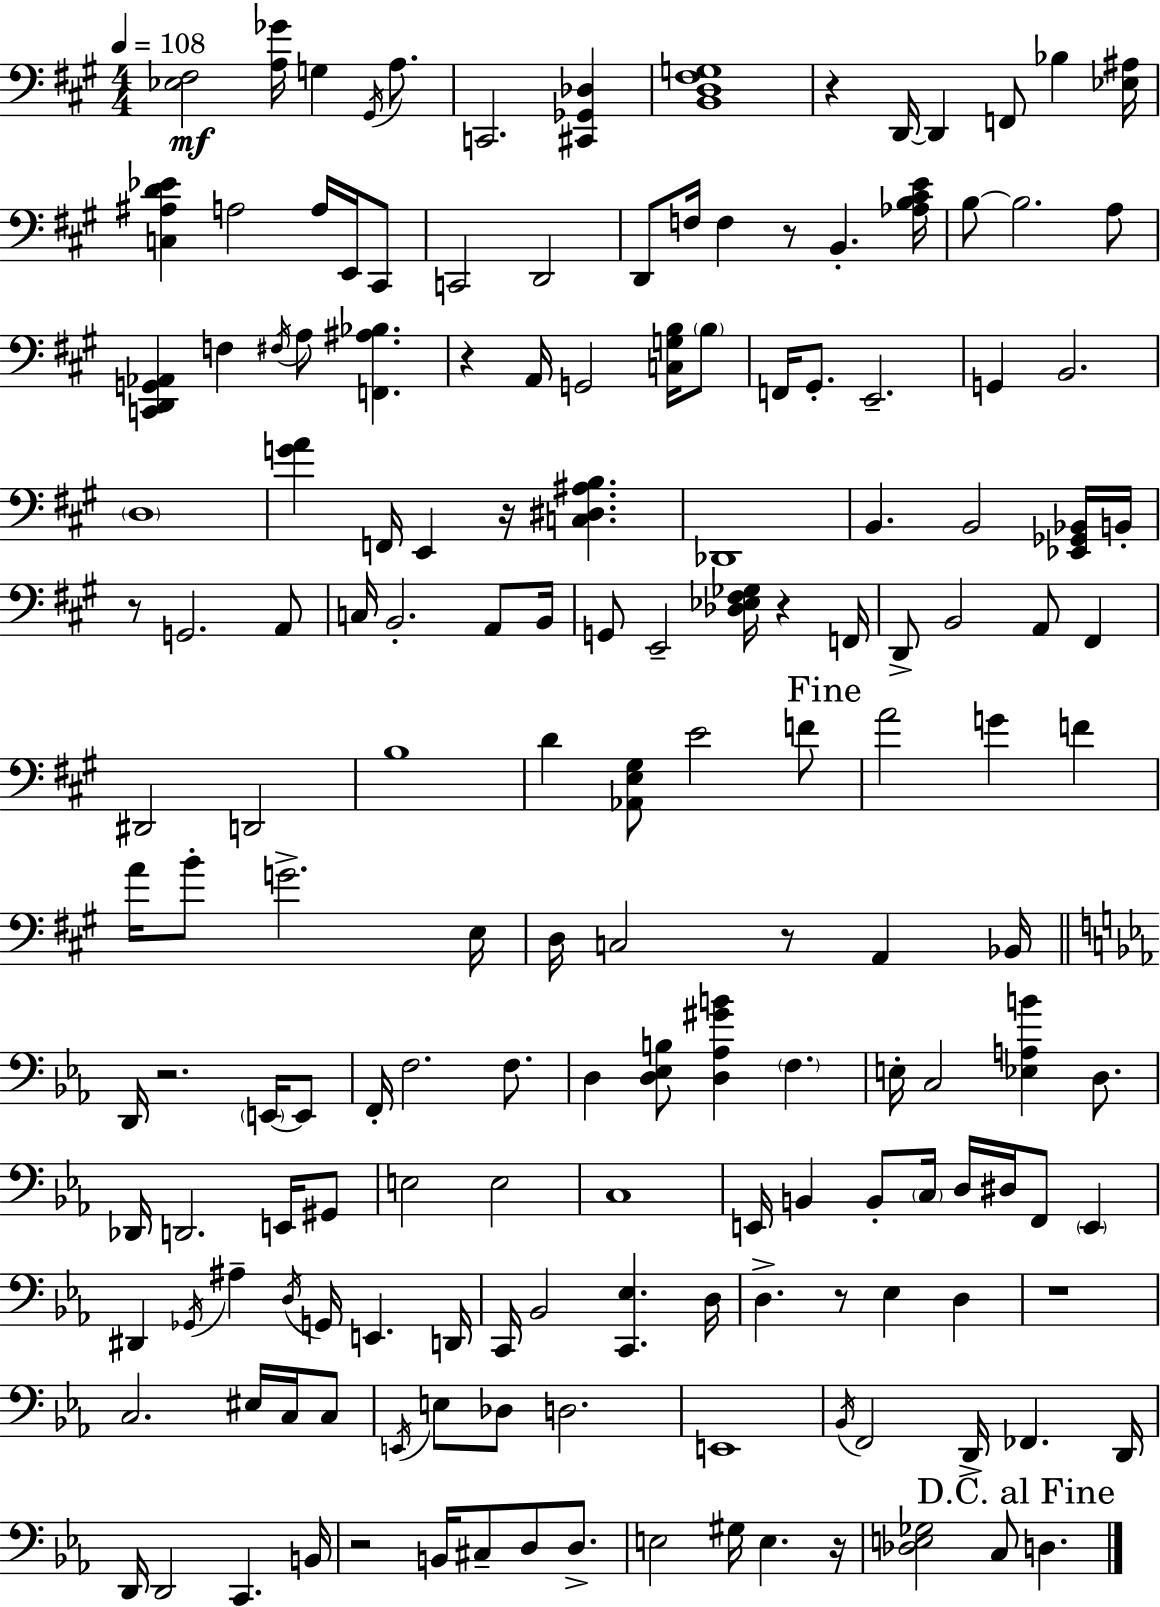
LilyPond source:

{
  \clef bass
  \numericTimeSignature
  \time 4/4
  \key a \major
  \tempo 4 = 108
  <ees fis>2\mf <a ges'>16 g4 \acciaccatura { gis,16 } a8. | c,2. <cis, ges, des>4 | <b, d fis g>1 | r4 d,16~ d,4 f,8 bes4 <ees ais>16 | \break <c ais d' ees'>4 a2 a16 e,16 cis,8 | c,2 d,2 | d,8 f16 f4 r8 b,4.-. <aes b cis' e'>16 | b8~ b2. a8 | \break <c, d, g, aes,>4 f4 \acciaccatura { fis16 } a8 <f, ais bes>4. | r4 a,16 g,2 <c g b>16 \parenthesize b8 | f,16 gis,8.-. e,2.-- | g,4 b,2. | \break \parenthesize d1 | <g' a'>4 f,16 e,4 r16 <c dis ais b>4. | des,1 | b,4. b,2 <ees, ges, bes,>16 b,16-. | \break r8 g,2. a,8 | c16 b,2.-. a,8 b,16 | g,8 e,2-- <des ees fis ges>16 r4 f,16 | d,8-> b,2 a,8 fis,4 | \break dis,2 d,2 | b1 | d'4 <aes, e gis>8 e'2 f'8 | \once \override Score.RehearsalMark.break-visibility = #begin-of-line-invisible \once \override Score.RehearsalMark.self-alignment-X = #RIGHT \mark "Fine" a'2 g'4 f'4 | \break a'16 b'8-. g'2.-> e16 | d16 c2 r8 a,4 bes,16 | \bar "||" \break \key c \minor d,16 r2. \parenthesize e,16~ e,8 | f,16-. f2. f8. | d4 <d ees b>8 <d aes gis' b'>4 \parenthesize f4. | e16-. c2 <ees a b'>4 d8. | \break des,16 d,2. e,16 gis,8 | e2 e2 | c1 | e,16 b,4 b,8-. \parenthesize c16 d16 dis16 f,8 \parenthesize e,4 | \break dis,4 \acciaccatura { ges,16 } ais4-- \acciaccatura { d16 } g,16 e,4. d,16 | c,16 bes,2 <c, ees>4. d16 | d4.-> r8 ees4 d4 | r1 | \break c2. eis16 c16 c8 | \acciaccatura { e,16 } e8 des8 d2. | e,1 | \acciaccatura { bes,16 } f,2 d,16-> fes,4. d,16 | \break d,16 d,2 c,4. b,16 | r2 b,16 cis8-- d8 d8.-> | e2 gis16 e4. r16 | <des e ges>2 c8 d4. | \break \once \override Score.RehearsalMark.break-visibility = #begin-of-line-invisible \once \override Score.RehearsalMark.self-alignment-X = #RIGHT \mark "D.C. al Fine" \bar "|."
}